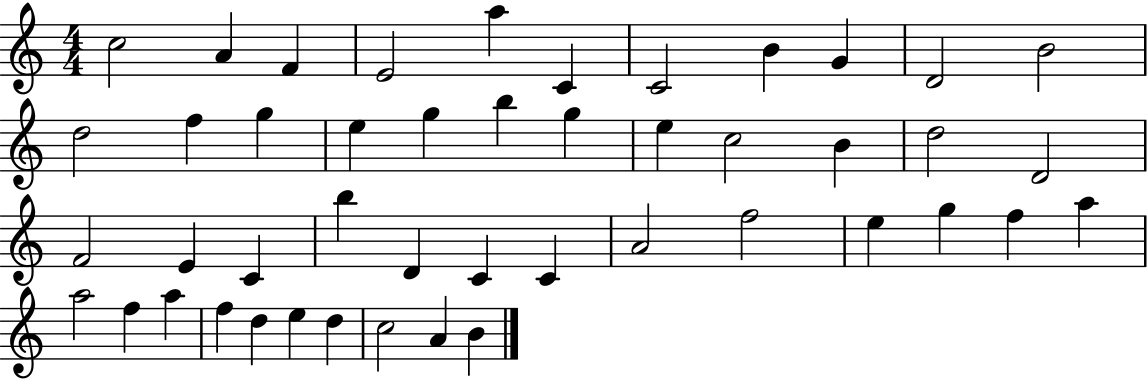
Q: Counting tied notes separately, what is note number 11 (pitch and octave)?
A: B4